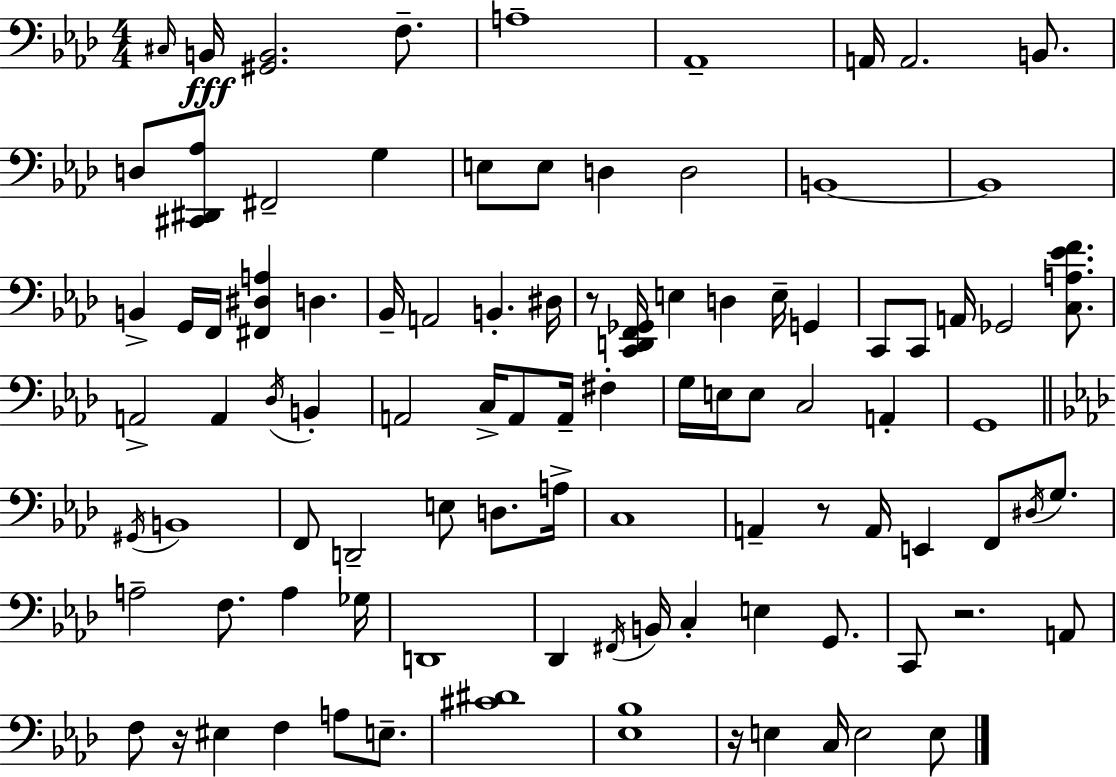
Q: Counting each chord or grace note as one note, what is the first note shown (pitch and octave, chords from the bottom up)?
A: C#3